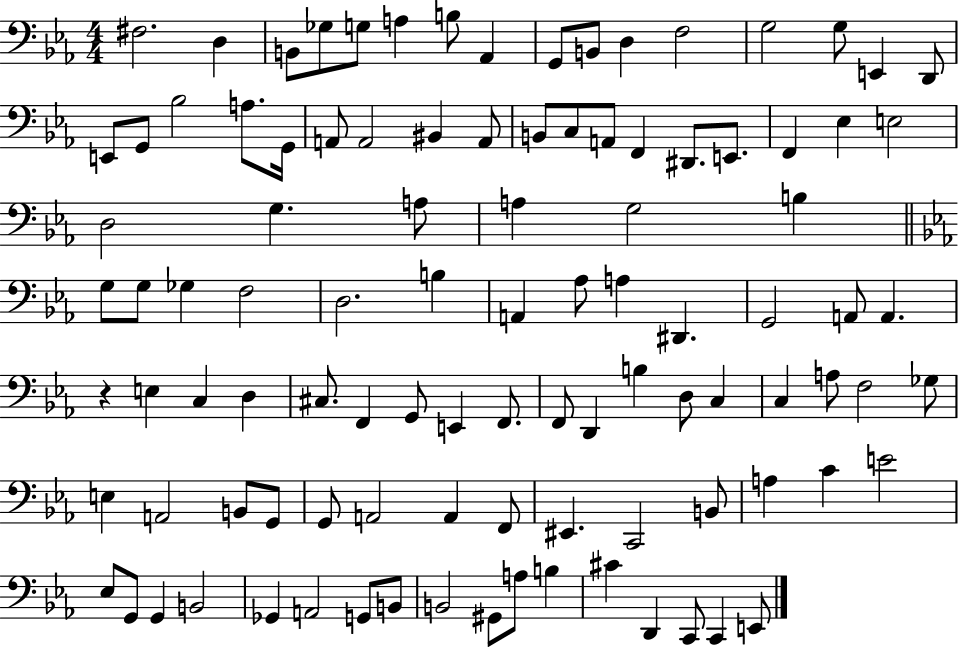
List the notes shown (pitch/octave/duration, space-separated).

F#3/h. D3/q B2/e Gb3/e G3/e A3/q B3/e Ab2/q G2/e B2/e D3/q F3/h G3/h G3/e E2/q D2/e E2/e G2/e Bb3/h A3/e. G2/s A2/e A2/h B#2/q A2/e B2/e C3/e A2/e F2/q D#2/e. E2/e. F2/q Eb3/q E3/h D3/h G3/q. A3/e A3/q G3/h B3/q G3/e G3/e Gb3/q F3/h D3/h. B3/q A2/q Ab3/e A3/q D#2/q. G2/h A2/e A2/q. R/q E3/q C3/q D3/q C#3/e. F2/q G2/e E2/q F2/e. F2/e D2/q B3/q D3/e C3/q C3/q A3/e F3/h Gb3/e E3/q A2/h B2/e G2/e G2/e A2/h A2/q F2/e E#2/q. C2/h B2/e A3/q C4/q E4/h Eb3/e G2/e G2/q B2/h Gb2/q A2/h G2/e B2/e B2/h G#2/e A3/e B3/q C#4/q D2/q C2/e C2/q E2/e